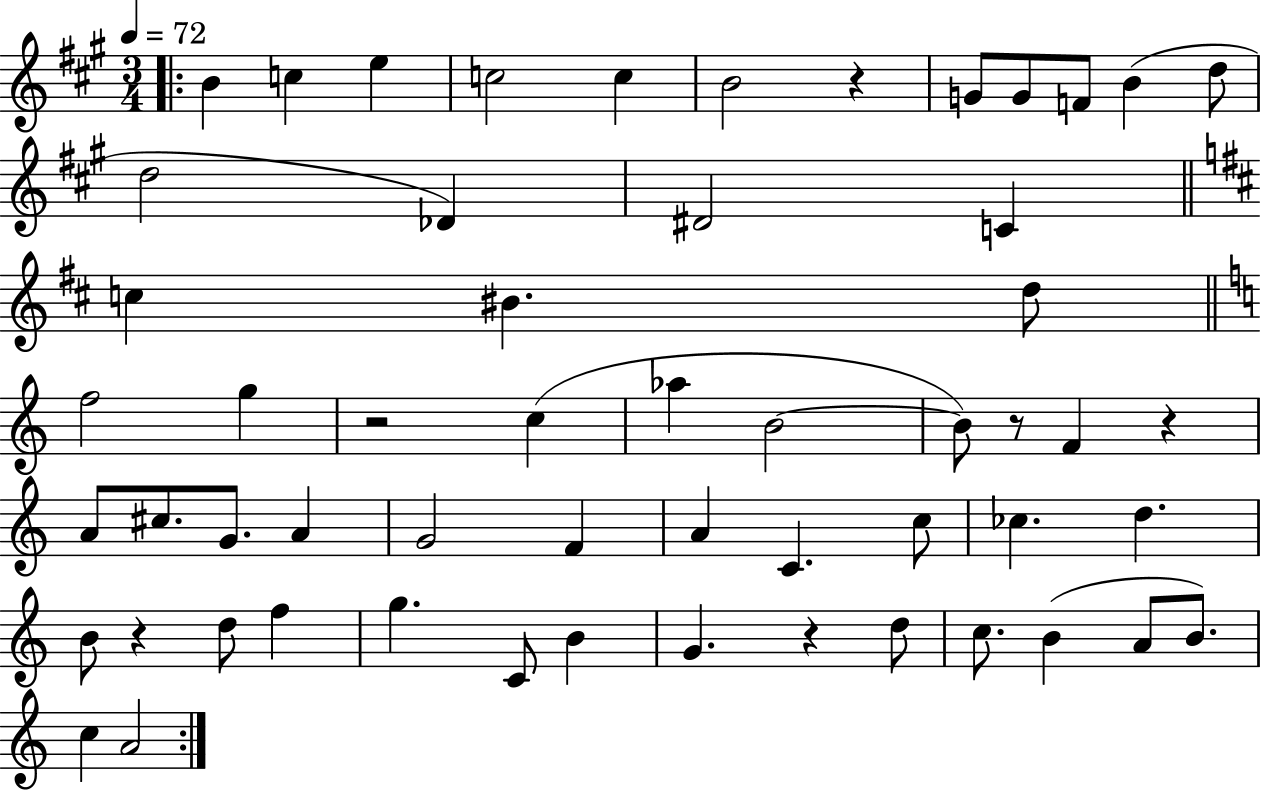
{
  \clef treble
  \numericTimeSignature
  \time 3/4
  \key a \major
  \tempo 4 = 72
  \repeat volta 2 { \bar ".|:" b'4 c''4 e''4 | c''2 c''4 | b'2 r4 | g'8 g'8 f'8 b'4( d''8 | \break d''2 des'4) | dis'2 c'4 | \bar "||" \break \key b \minor c''4 bis'4. d''8 | \bar "||" \break \key c \major f''2 g''4 | r2 c''4( | aes''4 b'2~ | b'8) r8 f'4 r4 | \break a'8 cis''8. g'8. a'4 | g'2 f'4 | a'4 c'4. c''8 | ces''4. d''4. | \break b'8 r4 d''8 f''4 | g''4. c'8 b'4 | g'4. r4 d''8 | c''8. b'4( a'8 b'8.) | \break c''4 a'2 | }
}